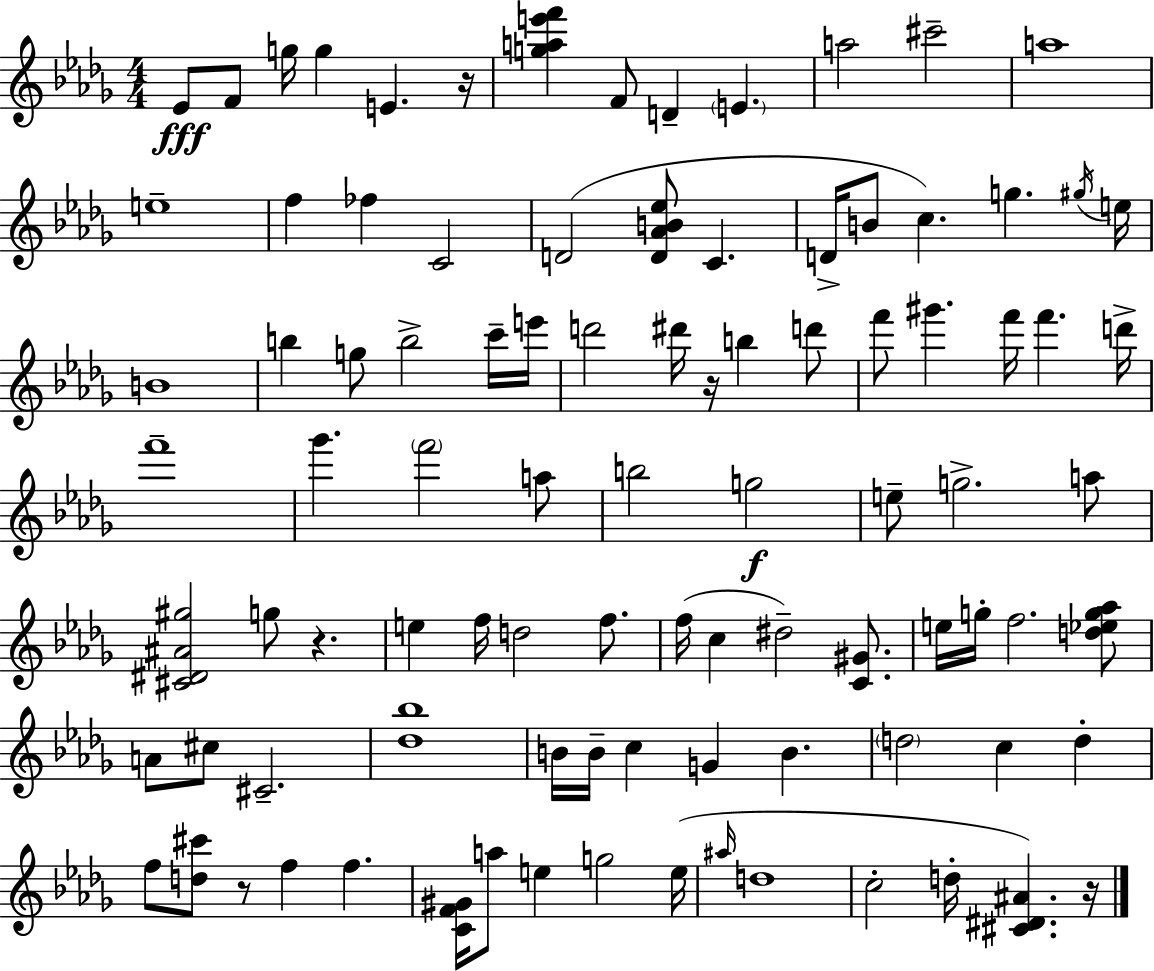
Eb4/e F4/e G5/s G5/q E4/q. R/s [G5,A5,E6,F6]/q F4/e D4/q E4/q. A5/h C#6/h A5/w E5/w F5/q Fb5/q C4/h D4/h [D4,Ab4,B4,Eb5]/e C4/q. D4/s B4/e C5/q. G5/q. {G#5/s} E5/s B4/w B5/q G5/e B5/h C6/s E6/s D6/h D#6/s R/s B5/q D6/e F6/e G#6/q. F6/s F6/q. D6/s F6/w Gb6/q. F6/h A5/e B5/h G5/h E5/e G5/h. A5/e [C#4,D#4,A#4,G#5]/h G5/e R/q. E5/q F5/s D5/h F5/e. F5/s C5/q D#5/h [C4,G#4]/e. E5/s G5/s F5/h. [D5,Eb5,G5,Ab5]/e A4/e C#5/e C#4/h. [Db5,Bb5]/w B4/s B4/s C5/q G4/q B4/q. D5/h C5/q D5/q F5/e [D5,C#6]/e R/e F5/q F5/q. [C4,F4,G#4]/s A5/e E5/q G5/h E5/s {A#5/s} D5/w C5/h D5/s [C#4,D#4,A#4]/q. R/s